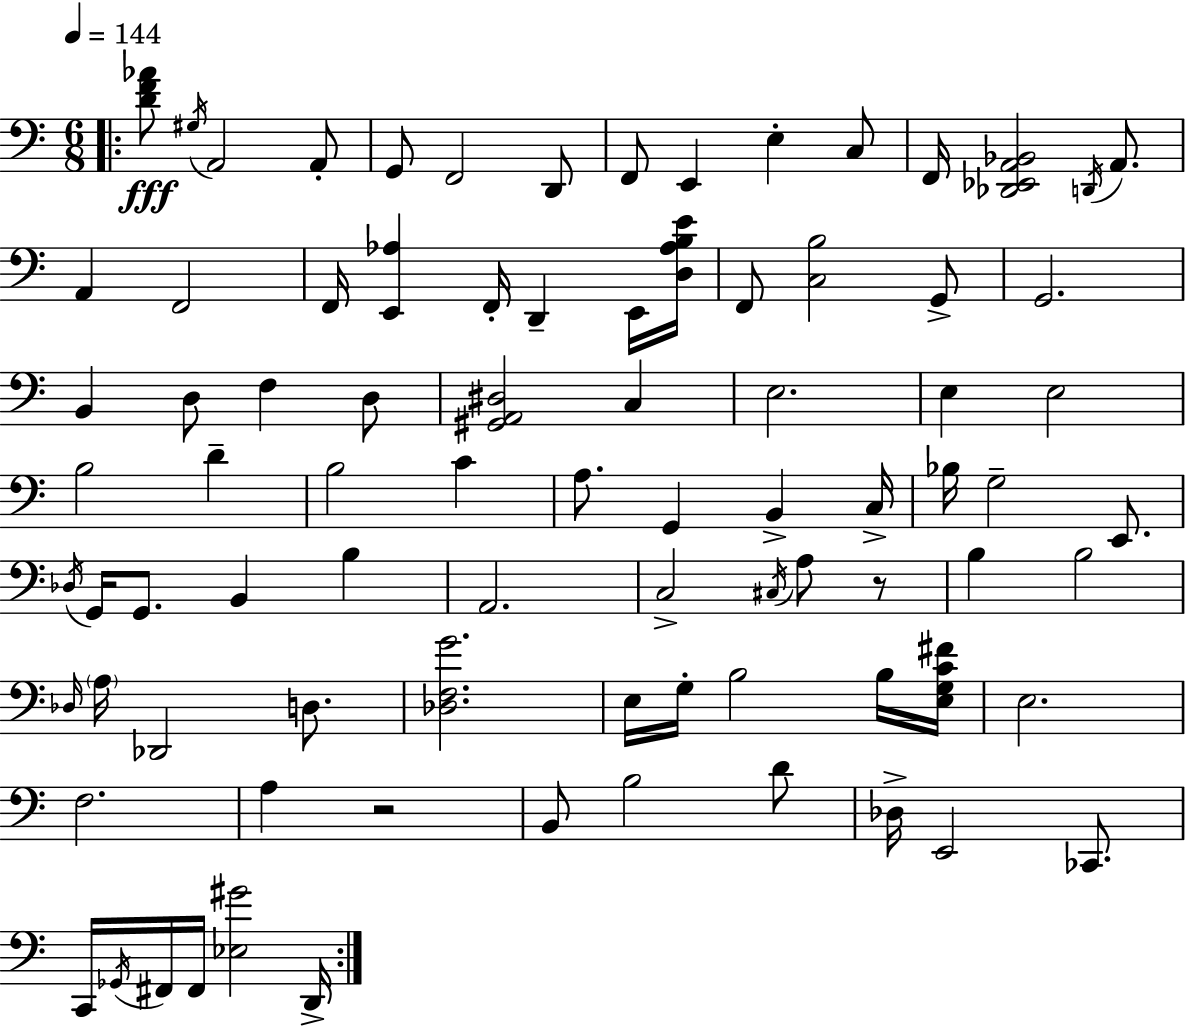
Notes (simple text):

[D4,F4,Ab4]/e {G#3/s} A2/h A2/e G2/e F2/h D2/e F2/e E2/q E3/q C3/e F2/s [Db2,Eb2,A2,Bb2]/h {D2/s} A2/e. A2/q F2/h F2/s [E2,Ab3]/q F2/s D2/q E2/s [D3,Ab3,B3,E4]/s F2/e [C3,B3]/h G2/e G2/h. B2/q D3/e F3/q D3/e [G#2,A2,D#3]/h C3/q E3/h. E3/q E3/h B3/h D4/q B3/h C4/q A3/e. G2/q B2/q C3/s Bb3/s G3/h E2/e. {Db3/s} G2/s G2/e. B2/q B3/q A2/h. C3/h {C#3/s} A3/e R/e B3/q B3/h {Db3/s} A3/s Db2/h D3/e. [Db3,F3,G4]/h. E3/s G3/s B3/h B3/s [E3,G3,C4,F#4]/s E3/h. F3/h. A3/q R/h B2/e B3/h D4/e Db3/s E2/h Cb2/e. C2/s {Gb2/s} F#2/s F#2/s [Eb3,G#4]/h D2/s